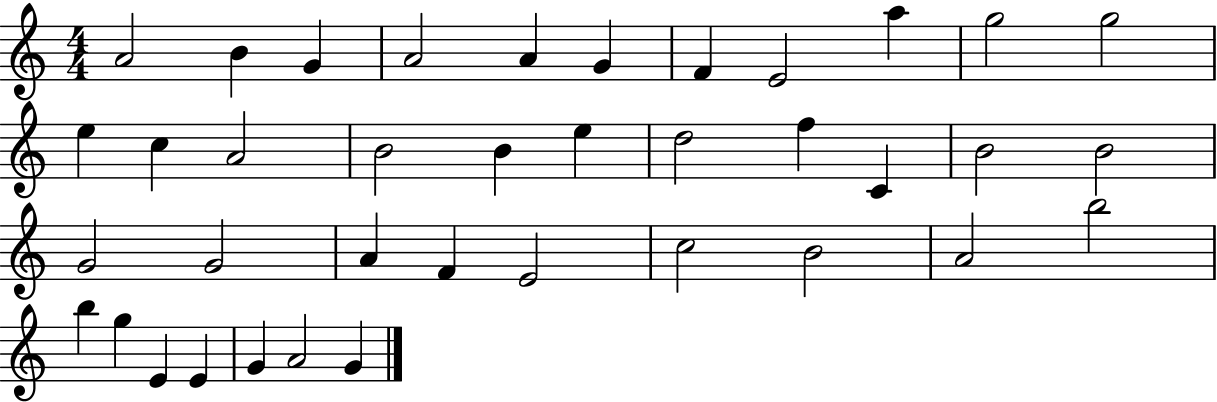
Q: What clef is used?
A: treble